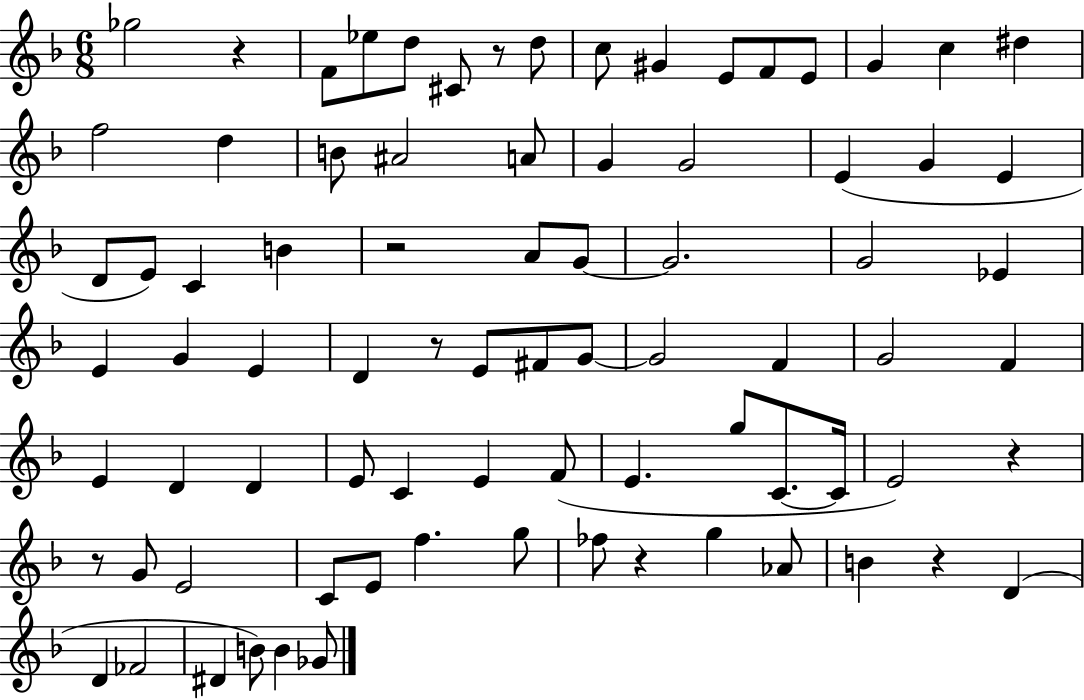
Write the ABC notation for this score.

X:1
T:
M:6/8
L:1/8
K:F
_g4 z2 | F _e d ^C z d | c ^G2 E F E | G2 c2 ^d2 |
f4 d2 | =B ^A4 =A | G2 G4 | (E2 G2 E2 |
D E) C2 =B2 | z4 A G- | G6 | G4 _E2 |
E2 G2 E2 | D2 z E ^F G- | G4 F2 | G4 F2 |
E2 D2 D2 | E C2 E2 (F | E3 g C3/2- C/2 | E4) z2 |
z G E4 | C E f3 g | _f z2 g2 _A | =B2 z2 (D2 |
D2 _F4 | ^D2 =B) =B2 _G |]